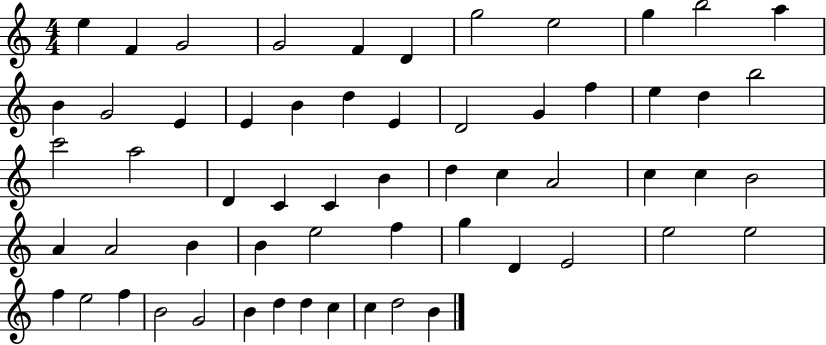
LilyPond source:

{
  \clef treble
  \numericTimeSignature
  \time 4/4
  \key c \major
  e''4 f'4 g'2 | g'2 f'4 d'4 | g''2 e''2 | g''4 b''2 a''4 | \break b'4 g'2 e'4 | e'4 b'4 d''4 e'4 | d'2 g'4 f''4 | e''4 d''4 b''2 | \break c'''2 a''2 | d'4 c'4 c'4 b'4 | d''4 c''4 a'2 | c''4 c''4 b'2 | \break a'4 a'2 b'4 | b'4 e''2 f''4 | g''4 d'4 e'2 | e''2 e''2 | \break f''4 e''2 f''4 | b'2 g'2 | b'4 d''4 d''4 c''4 | c''4 d''2 b'4 | \break \bar "|."
}